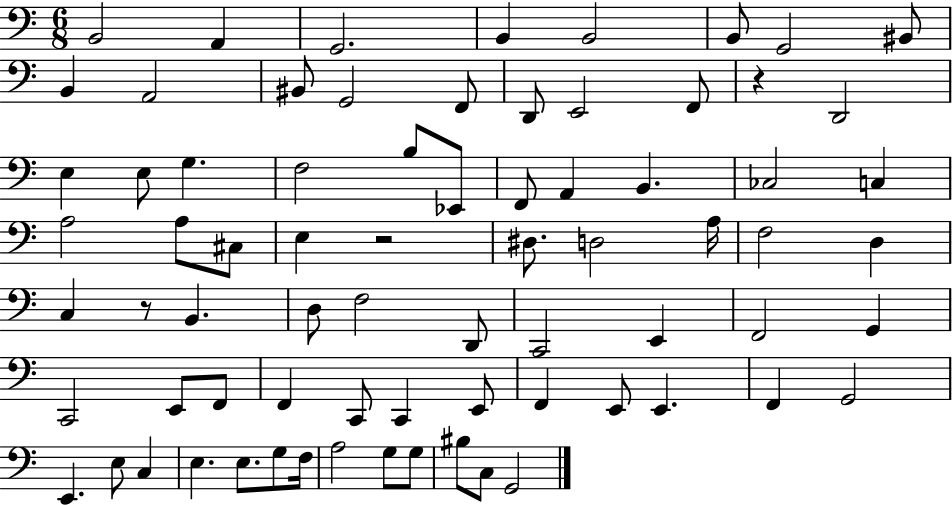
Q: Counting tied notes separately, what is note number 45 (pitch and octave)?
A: F2